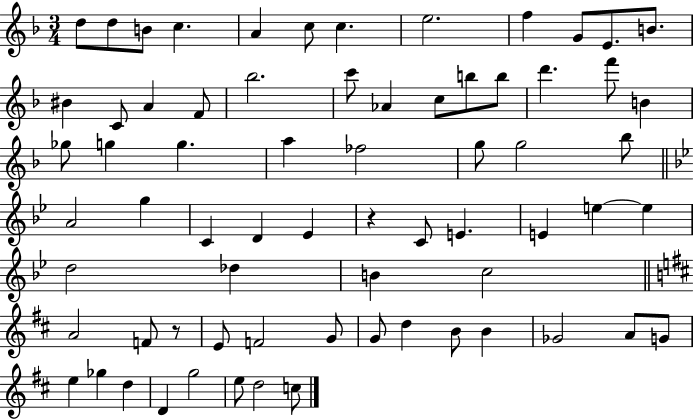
{
  \clef treble
  \numericTimeSignature
  \time 3/4
  \key f \major
  d''8 d''8 b'8 c''4. | a'4 c''8 c''4. | e''2. | f''4 g'8 e'8. b'8. | \break bis'4 c'8 a'4 f'8 | bes''2. | c'''8 aes'4 c''8 b''8 b''8 | d'''4. f'''8 b'4 | \break ges''8 g''4 g''4. | a''4 fes''2 | g''8 g''2 bes''8 | \bar "||" \break \key bes \major a'2 g''4 | c'4 d'4 ees'4 | r4 c'8 e'4. | e'4 e''4~ e''4 | \break d''2 des''4 | b'4 c''2 | \bar "||" \break \key d \major a'2 f'8 r8 | e'8 f'2 g'8 | g'8 d''4 b'8 b'4 | ges'2 a'8 g'8 | \break e''4 ges''4 d''4 | d'4 g''2 | e''8 d''2 c''8 | \bar "|."
}